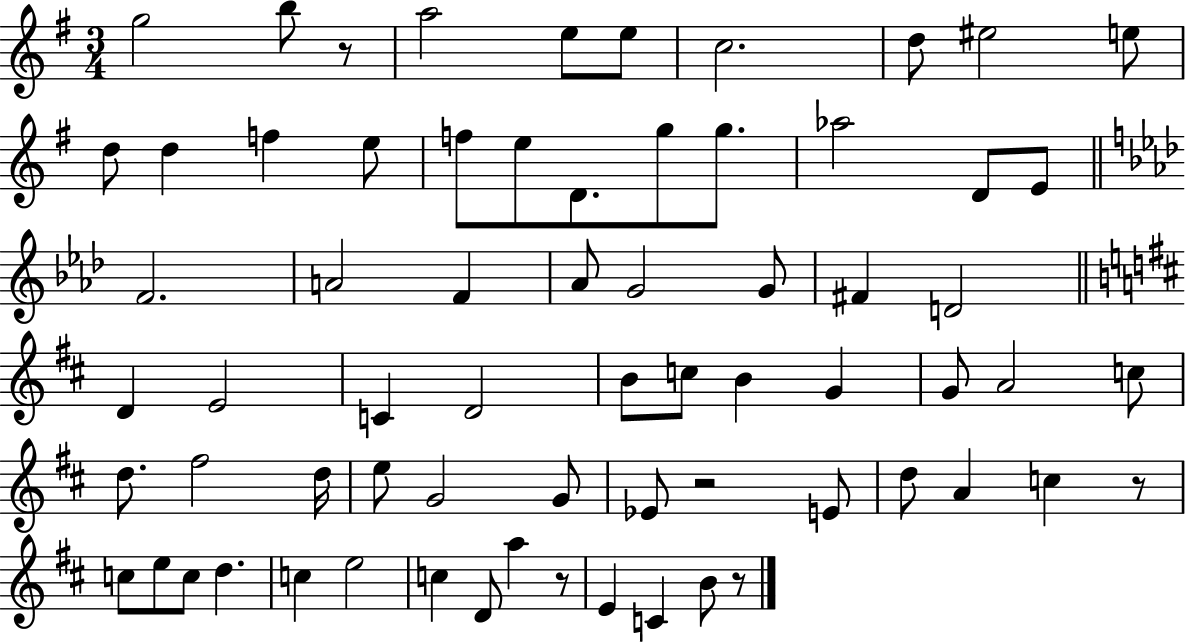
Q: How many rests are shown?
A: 5